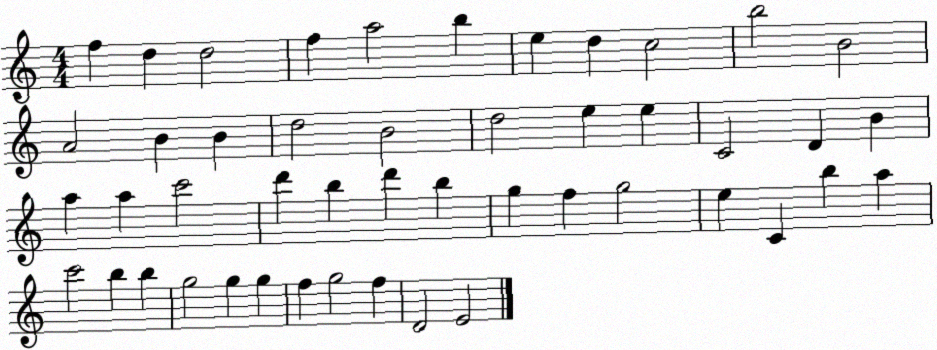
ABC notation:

X:1
T:
M:4/4
L:1/8
K:C
f2 d2 d4 | f2 a4 b2 | e2 d2 c4 | b4 B4 |
A4 B2 B2 | d4 B4 | d4 e2 e2 | C4 D2 B2 |
a2 a2 c'4 | d'2 b2 d'2 b2 | g2 f2 g4 | e2 C2 b2 a2 |
c'4 b2 b2 | g4 g2 g2 | f2 g4 f2 | D4 E4 |]